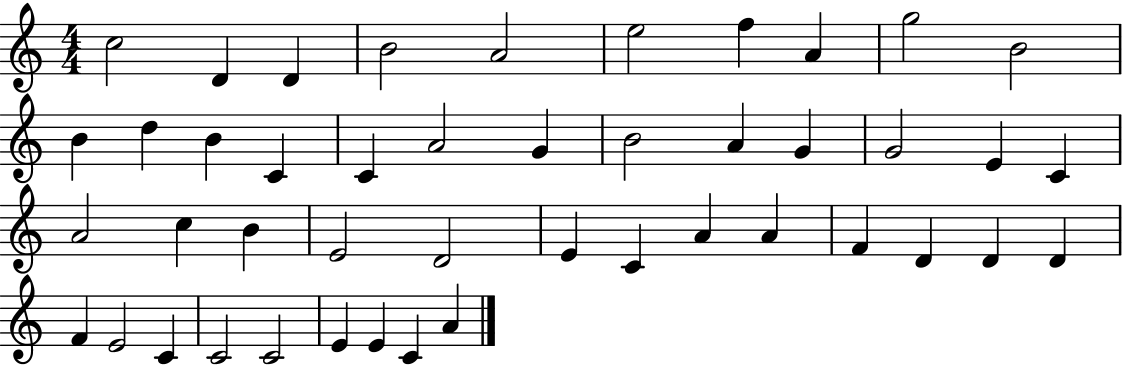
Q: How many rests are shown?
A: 0